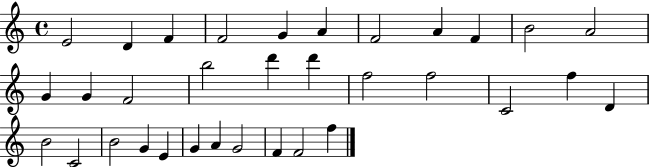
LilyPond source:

{
  \clef treble
  \time 4/4
  \defaultTimeSignature
  \key c \major
  e'2 d'4 f'4 | f'2 g'4 a'4 | f'2 a'4 f'4 | b'2 a'2 | \break g'4 g'4 f'2 | b''2 d'''4 d'''4 | f''2 f''2 | c'2 f''4 d'4 | \break b'2 c'2 | b'2 g'4 e'4 | g'4 a'4 g'2 | f'4 f'2 f''4 | \break \bar "|."
}